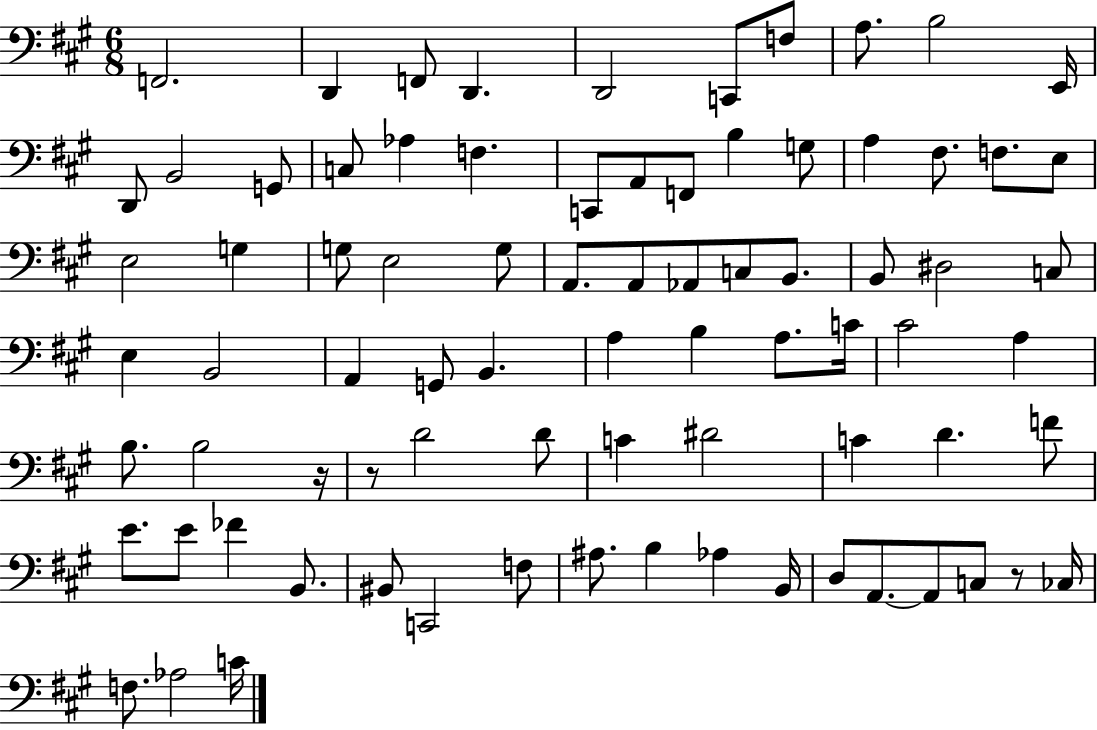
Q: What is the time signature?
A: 6/8